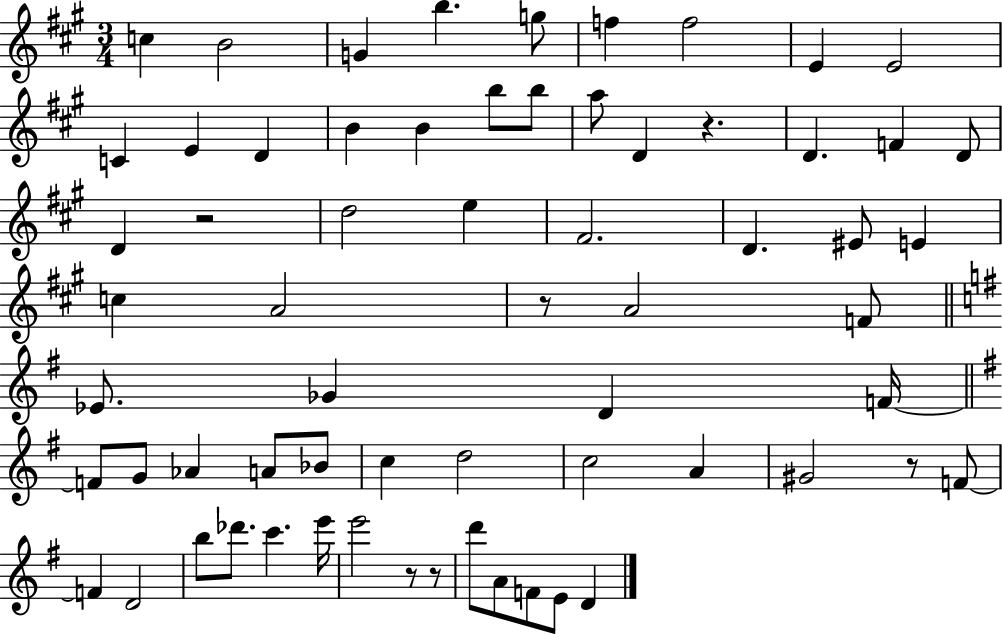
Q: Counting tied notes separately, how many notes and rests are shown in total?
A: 65